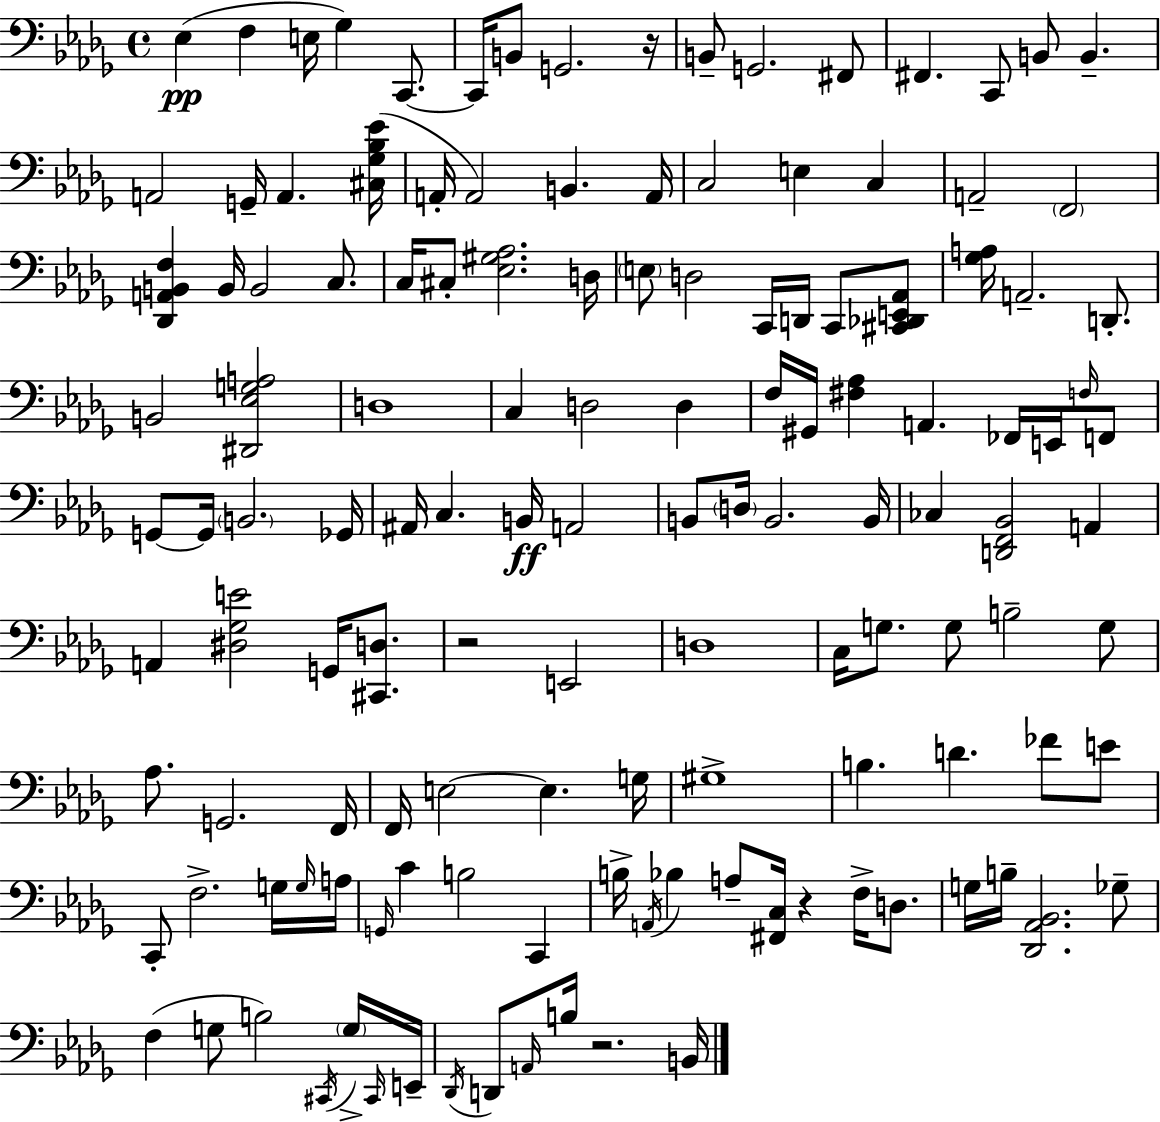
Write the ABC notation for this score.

X:1
T:
M:C
L:1/8
K:Bbm clef=bass
(!pp!E,2 F,2 =E,/2 G,2) C,,3/2- | C,,/2 =B,, =G,,6 z/2 | !tenuto!=B,, =G,,6 ^F,, | ^F,,3 C,, =B,, !tenuto!=B,,3 |
=A,,4 !tenuto!=G,,/2 =A,,3 ([^C,_G,B,E]/2 | .=A,,/2 =A,,4) =B,,3 =A,,/2 | C,4 =E,2 C,2 | !tenuto!=A,,4 F,,4 |
[D,,=A,,=B,,F,]2 =B,,/2 =B,,4 C,3/2 | C,/2 .^C, [E,^G,A,]6 =D,/2 | =E, =D,4 C,,/2 =D,,/2 C,, [^C,,_D,,=E,,A,,] | [G,=A,]/2 !tenuto!=A,,6 .=D,,3/2 |
=B,,4 [^D,,E,=G,=A,]4 | =D,8 | C,2 =D,4 =D,2 | F,/2 ^G,,/2 [^F,A,]2 =A,,3 _F,,/2 =E,,/2 {=F,/2} =F,, |
=G,,- =G,,/2 =B,,6 _G,,/2 | ^A,,/2 C,3 !ff!=B,,/2 =A,,4 | =B,, =D,/2 =B,,6 =B,,/2 | _C,2 [=D,,F,,B,,]4 =A,,2 |
=A,,2 [^D,G,=E]4 =G,,/2 [^C,,=D,]3/2 | z4 =E,,4 | =D,8 | C,/2 =G,3/2 =G, !tenuto!=B,4 =G, |
A,3/2 =G,,6 F,,/2 | F,,/2 =E,4- =E,3 =G,/2 | !accent!^G,8 | =B,3 =D3 _F =E |
.C,, !accent!F,6 =G,/2 {=G,/2} =A,/2 | {=G,,/2} C2 =B,4 C,,2 | !accent!=B,/2 {/=A,,/2} _B,2 !tenuto!=A, [^F,,C,]/2 z2 !accent!=F,/2 =D,3/2 | =G,/2 !tenuto!=B,/2 [D,,A,,_B,,]6 !tenuto!_G, |
(F,2 =G, =B,4) {/^C,,/2} !accent!=G,/2 {^C,,/2} !tenuto!=E,,/2 | {/D,,/2} =D,, {=A,,/2} =B,/2 z6 =B,,/2 |]